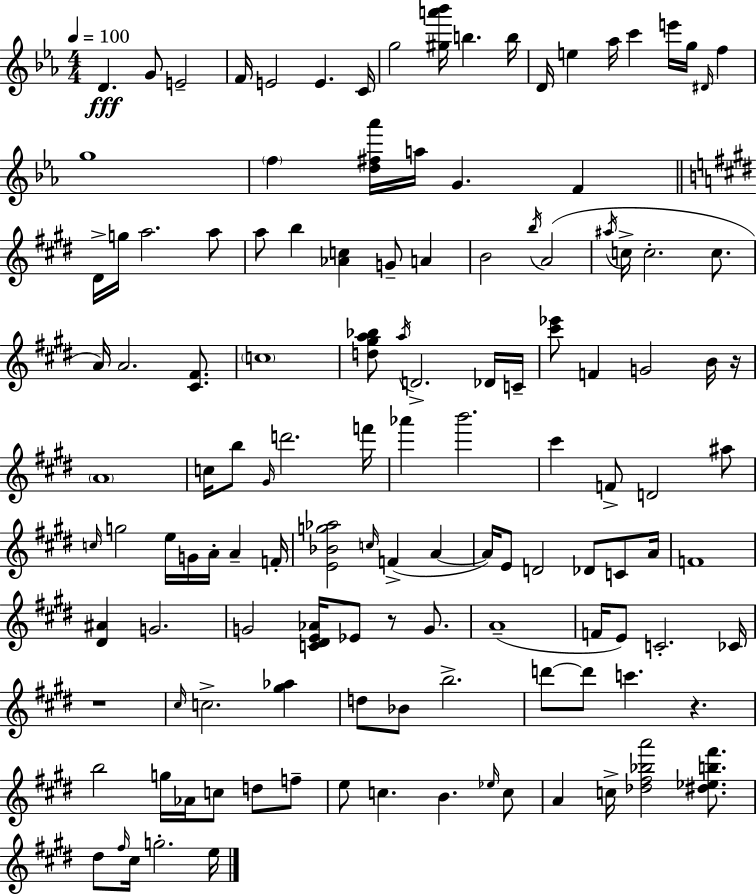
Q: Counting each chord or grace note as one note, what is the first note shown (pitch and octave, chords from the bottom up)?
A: D4